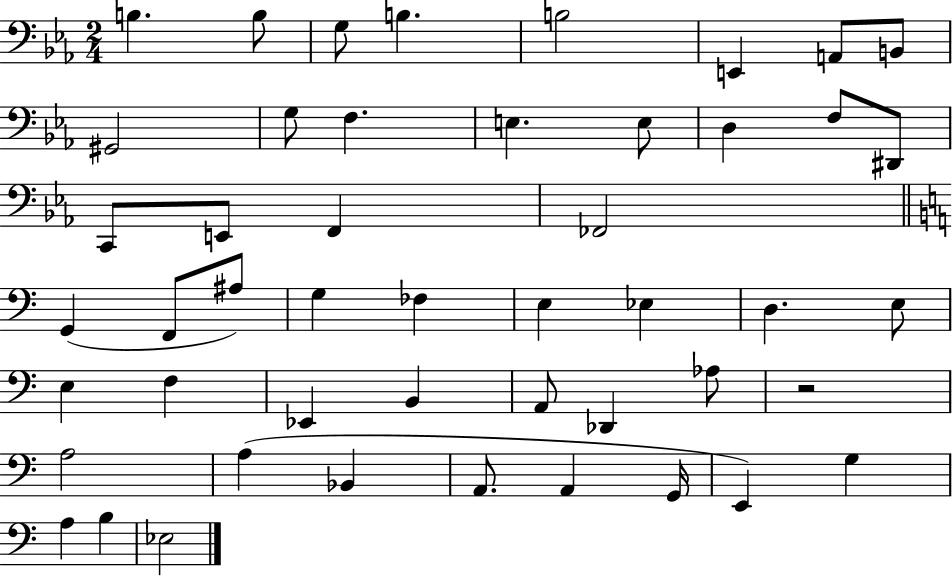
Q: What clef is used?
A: bass